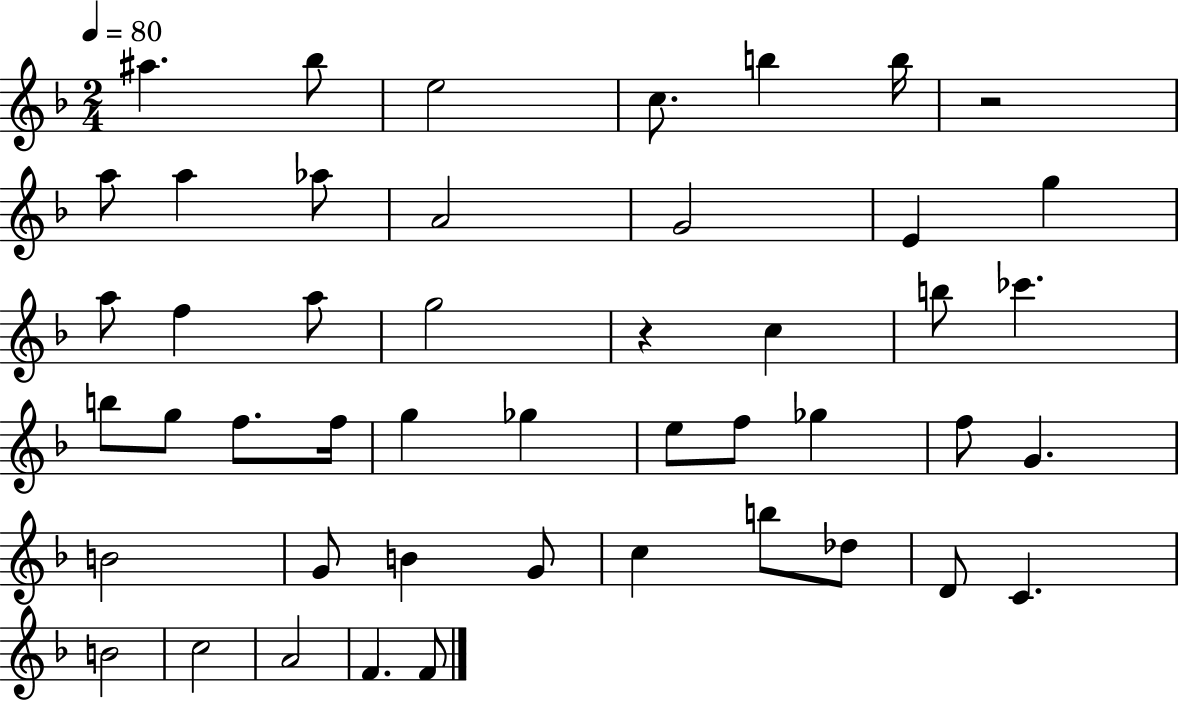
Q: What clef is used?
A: treble